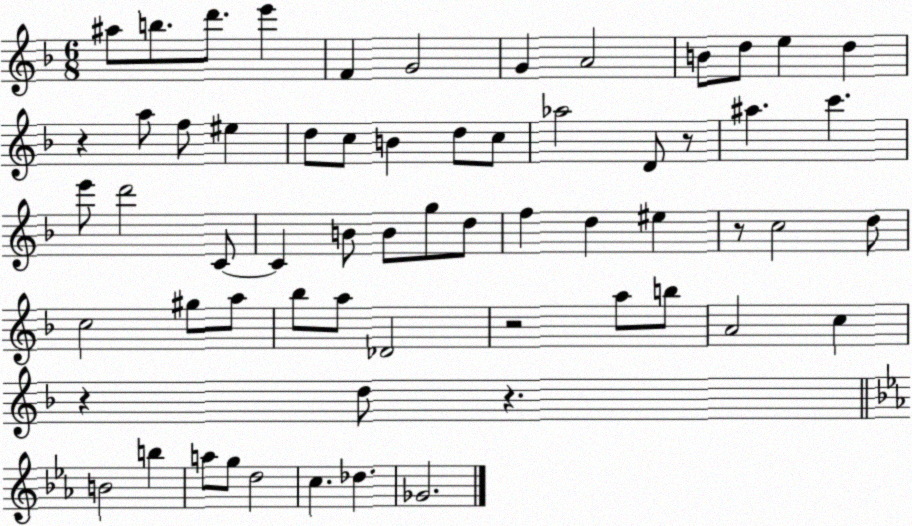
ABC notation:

X:1
T:
M:6/8
L:1/8
K:F
^a =b3/2 d'3/2 e'2 | F2 G4 | G2 A4 | =B d e2 d2 |
z2 a f ^e2 | d c =B2 d c | _a4 D z | ^a3 c'3 |
e' d'4 C- | C2 =B =B g d | f2 d2 ^e2 | z c4 d |
c4 ^g a | b a _D4 | z4 a =b | A4 c2 |
z2 d z3 ||
K:Eb
=B4 =b2 | =a g d4 | c3 _d3 | _G6 |]